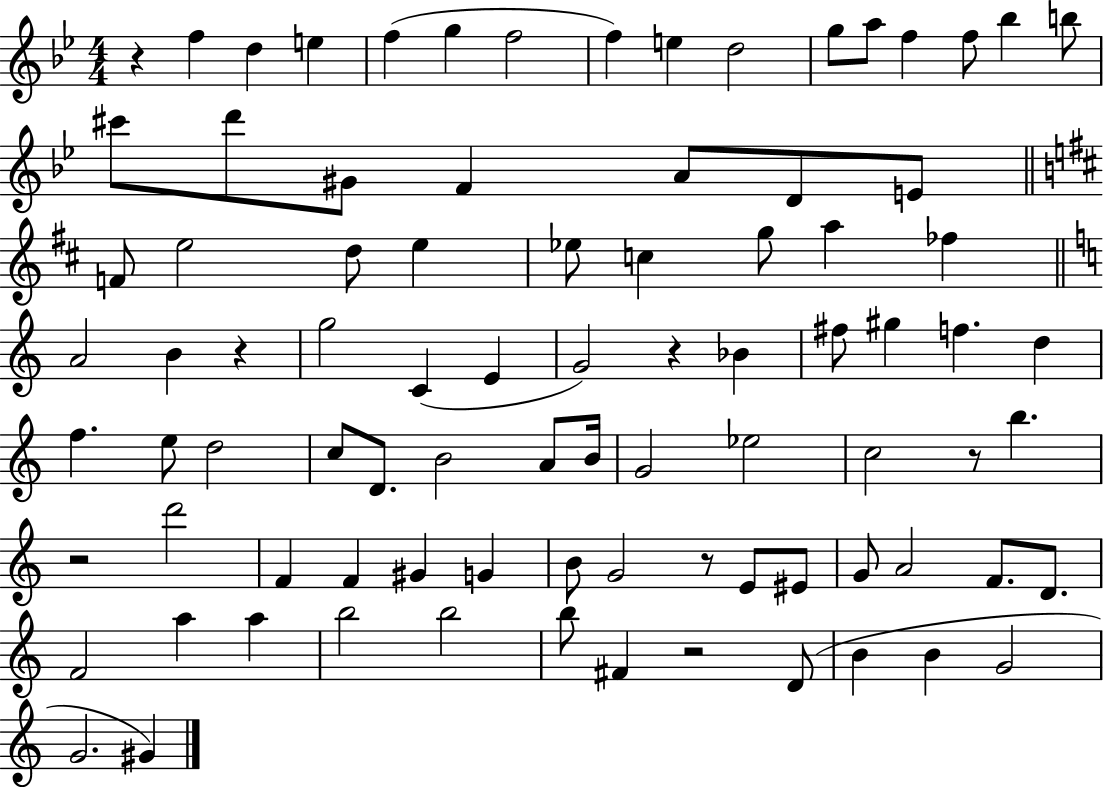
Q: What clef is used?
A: treble